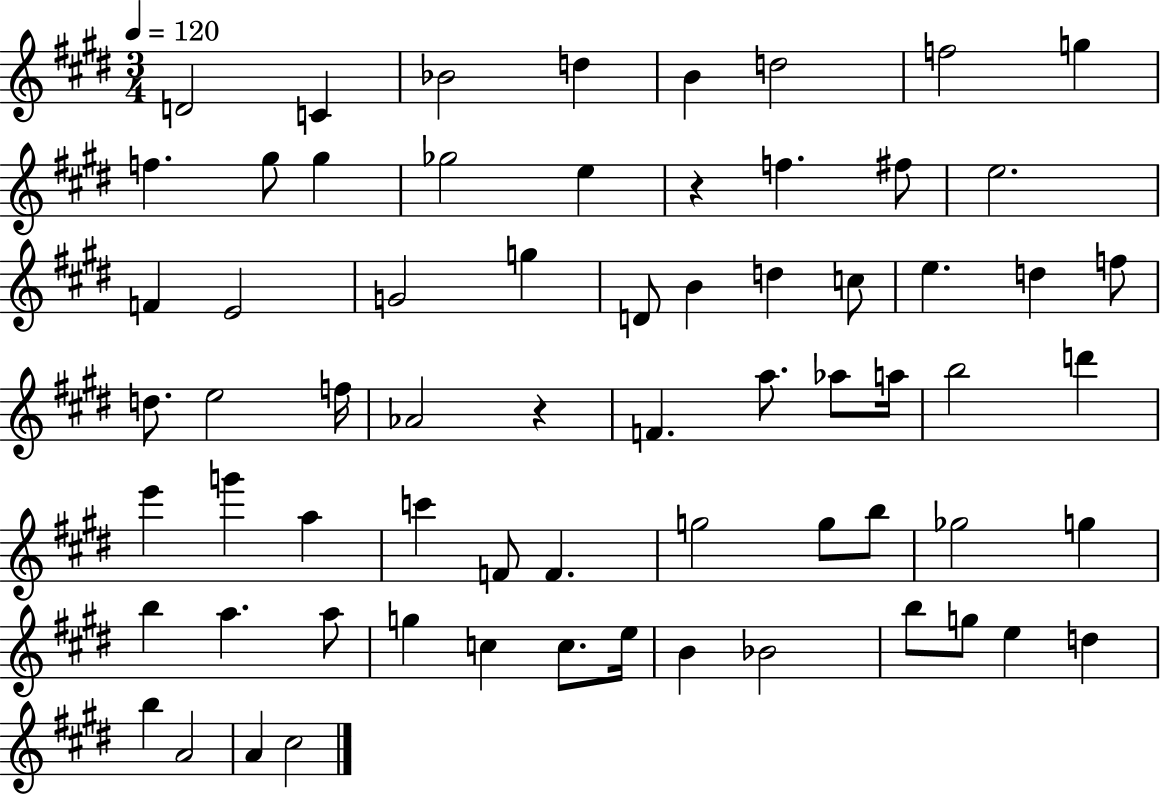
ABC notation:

X:1
T:
M:3/4
L:1/8
Q:1/4=120
K:E
=D4 =C2 | _B4 =d2 | B2 =d4 | =f4 =g2 |
=f3 g g2 | _g4 e2 | z2 =f3 ^f | e6 |
=F2 E4 | =G4 =g2 | =D B2 =d2 =c | e3 =d2 =f |
=d3/2 e4 =f/2 | _A4 z2 | =F3 a3/2 _a =a/2 | b4 =d'2 |
e'2 =g'2 a2 | =c'2 =F =F3 | =g4 =g b | _g4 =g2 |
b2 a3 a | =g2 =c2 =c3/2 e/2 | B2 _B4 | b =g e2 =d2 |
b2 A4 | A2 c4 |]